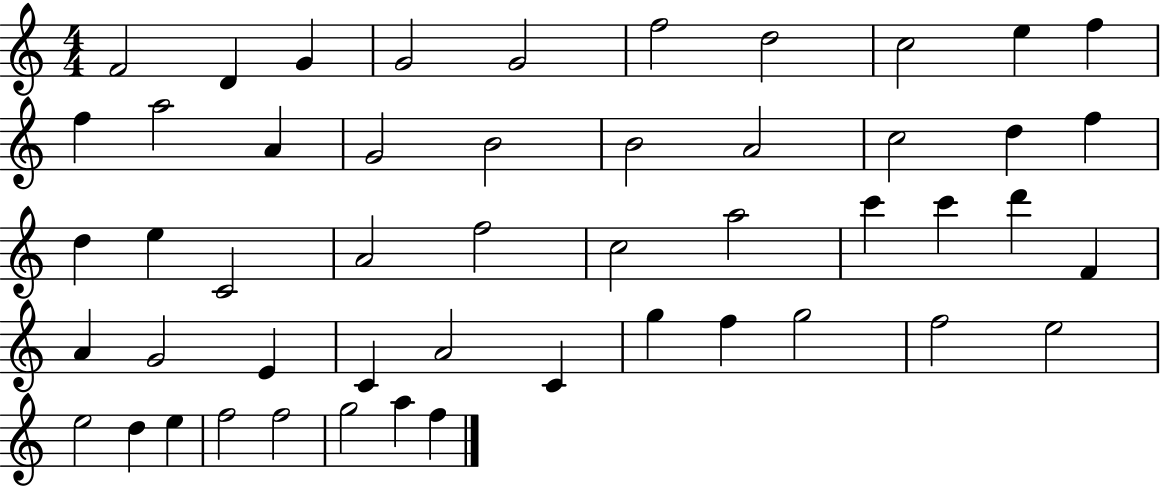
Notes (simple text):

F4/h D4/q G4/q G4/h G4/h F5/h D5/h C5/h E5/q F5/q F5/q A5/h A4/q G4/h B4/h B4/h A4/h C5/h D5/q F5/q D5/q E5/q C4/h A4/h F5/h C5/h A5/h C6/q C6/q D6/q F4/q A4/q G4/h E4/q C4/q A4/h C4/q G5/q F5/q G5/h F5/h E5/h E5/h D5/q E5/q F5/h F5/h G5/h A5/q F5/q